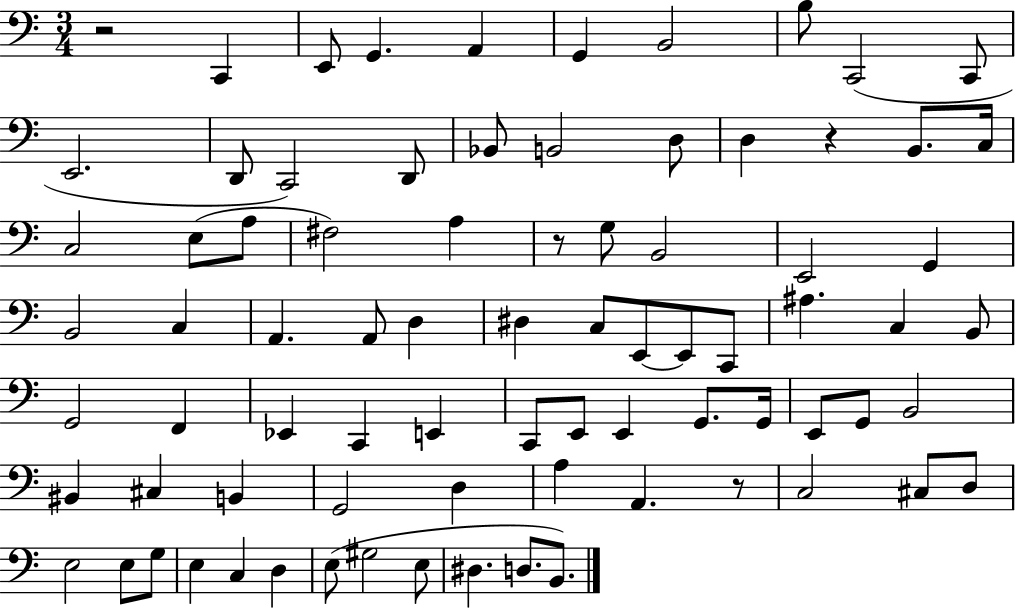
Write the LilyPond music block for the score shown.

{
  \clef bass
  \numericTimeSignature
  \time 3/4
  \key c \major
  r2 c,4 | e,8 g,4. a,4 | g,4 b,2 | b8 c,2( c,8 | \break e,2. | d,8 c,2) d,8 | bes,8 b,2 d8 | d4 r4 b,8. c16 | \break c2 e8( a8 | fis2) a4 | r8 g8 b,2 | e,2 g,4 | \break b,2 c4 | a,4. a,8 d4 | dis4 c8 e,8~ e,8 c,8 | ais4. c4 b,8 | \break g,2 f,4 | ees,4 c,4 e,4 | c,8 e,8 e,4 g,8. g,16 | e,8 g,8 b,2 | \break bis,4 cis4 b,4 | g,2 d4 | a4 a,4. r8 | c2 cis8 d8 | \break e2 e8 g8 | e4 c4 d4 | e8( gis2 e8 | dis4. d8. b,8.) | \break \bar "|."
}